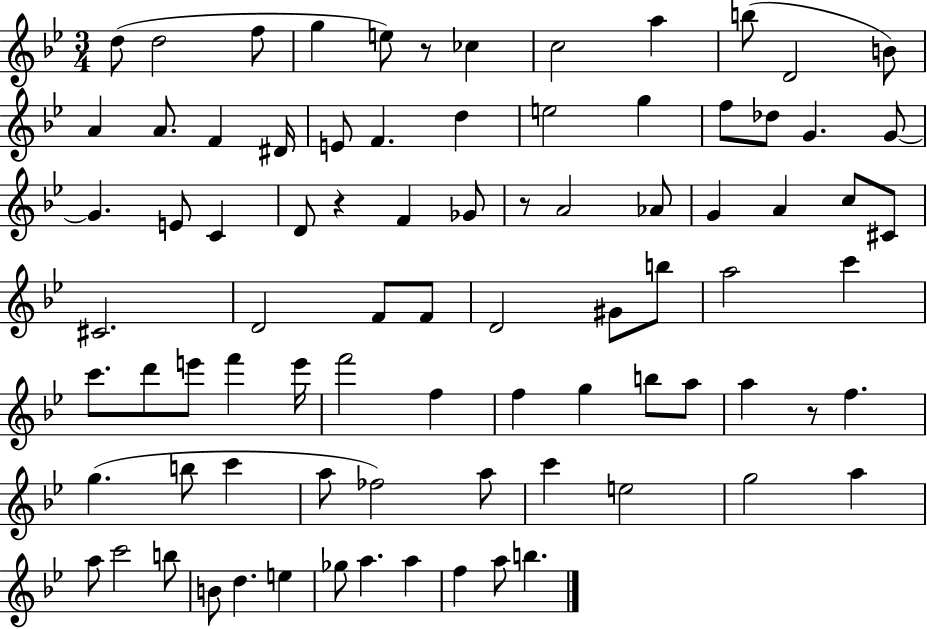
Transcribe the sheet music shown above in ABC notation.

X:1
T:
M:3/4
L:1/8
K:Bb
(d d4 f | g2 =e) z _c2 | c4 a2 | (=b D4 =B) |
A2 A3/2 F2 ^D/2 | =E F3 d2 | =e4 g2 | f _d G3 G- |
G3 =E C2 | D z2 F2 _G | z A4 _A | G2 A2 c ^C |
^C6 | D4 F F | D4 ^G =b | a4 c'2 |
c'3/2 d' =e' f'2 =e'/2 | f'4 f2 | f2 g2 =b a | a2 z f3 |
(g3 =b c'2 | a _f4) a | c'2 =e4 | g4 a2 |
a c'4 =b | =B d3 =e2 | _g a3 a2 | f2 a =b3 |]